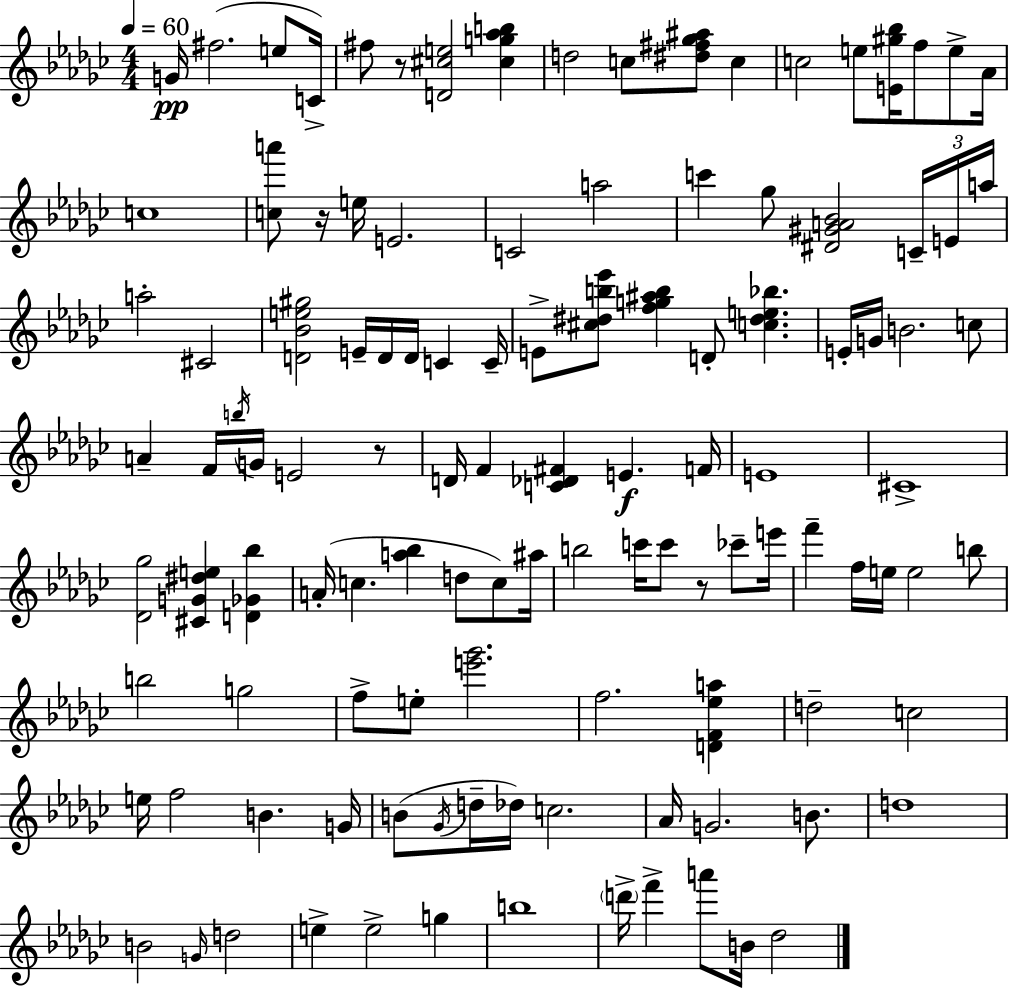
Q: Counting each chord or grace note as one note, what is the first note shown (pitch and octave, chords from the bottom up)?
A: G4